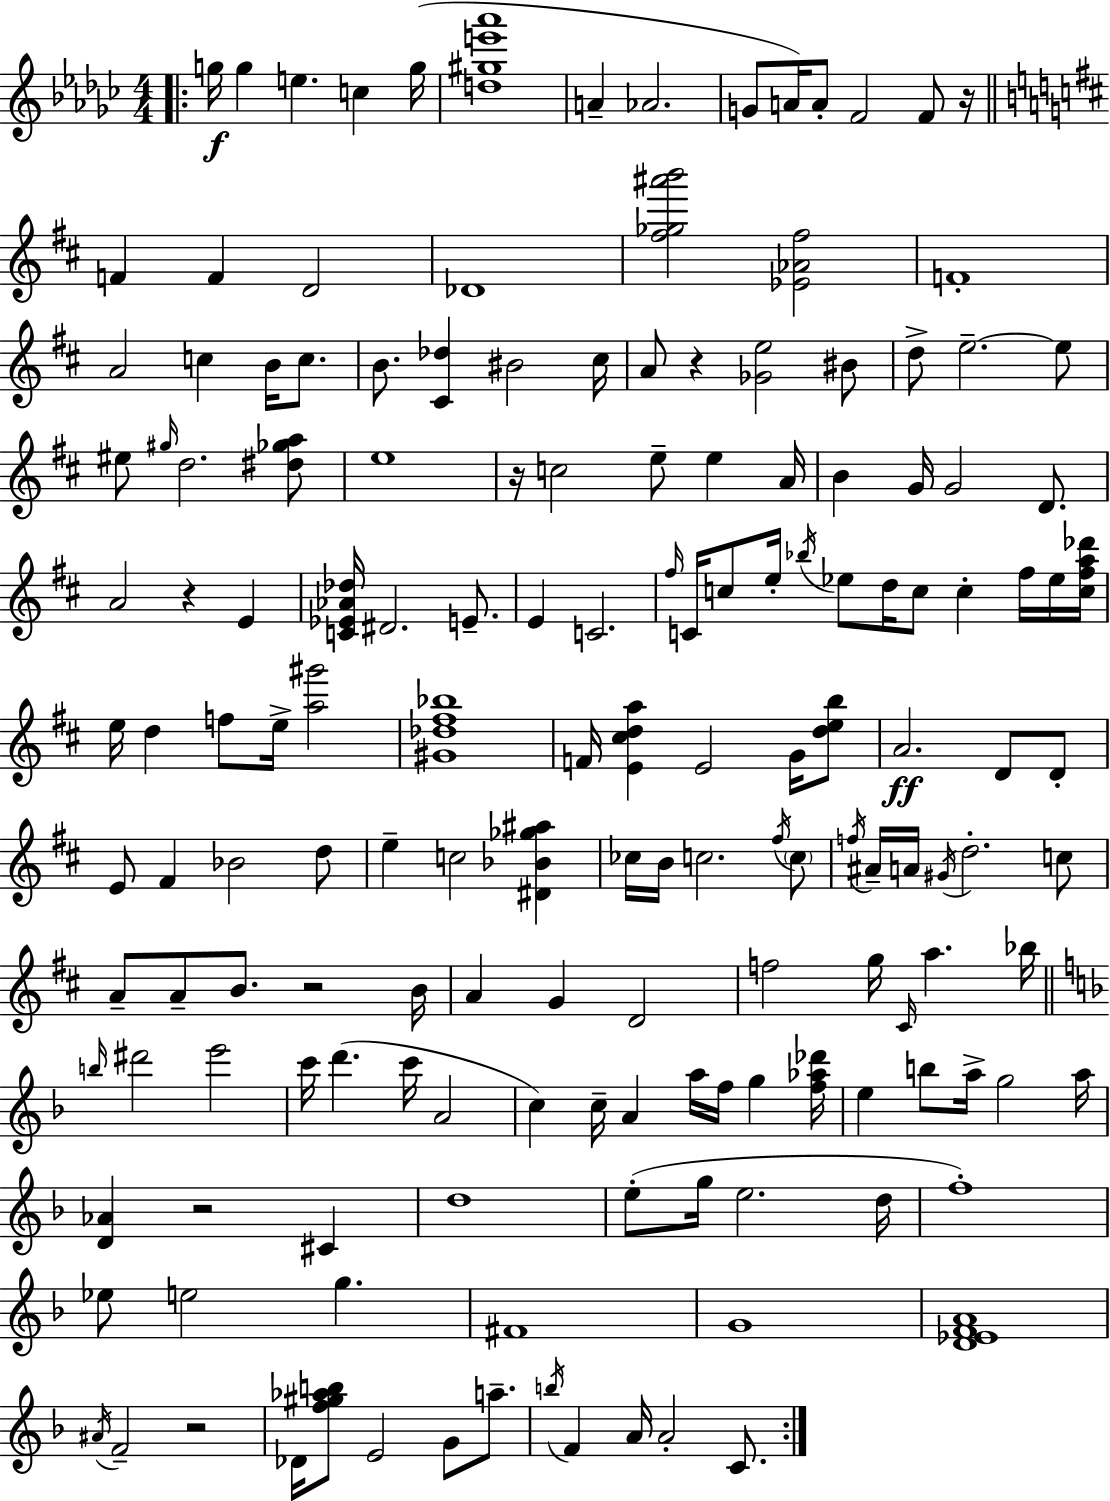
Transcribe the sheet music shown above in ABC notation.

X:1
T:
M:4/4
L:1/8
K:Ebm
|: !f!=g/2 =g2 =e3 =c2 (=g/2 | [=d^g=e'a']8 | !tenuto!=A2 _A6 | =G =A/2) .=A F4 F z/2 ||
K:D
=F2 =F2 D4 | _D8 | [f_g^a'b']4 [_E_Af]4 | .=F8 |
A4 =c2 B/2 =c3/2 | B3/2 [C_d]2 ^B4 c/2 | A z2 [_Ge]4 ^B | !accent!d !tenuto!e6- e |
^e {^g/2} d6 [^d_ga] | e8 | z/2 =c4 !tenuto!e e2 A/2 | B2 G/2 G4 D3/2 |
A4 z2 E2 | [=C_E_A_d]/2 ^D6 !tenuto!=E3/2 | E2 =C6 | {f/2} =C/2 =c .e/2 {/_b/2} _e d/2 =c .=c2 f/2 _e/2 [=cfa_d']/2 |
e/2 d2 =f !accent!e/2 [a^g']4 | [^G_df_b]8 | =F/2 [Ecda]2 E4 G/2 [deb] | !ff!A6 D .D |
E F2 _B4 d | !tenuto!e2 =c4 [^D_B_g^a]2 | _c/2 B/2 =c6 {/f/2} =c | {/=f/2} !tenuto!^A/2 =A/2 {/^G/2} .d6 =c |
!tenuto!A !tenuto!A B3/2 z4 B/2 | A2 G2 D4 | =f4 g/2 {C/2} a3 _b/2 ||
K:Dm
{=b/2} ^d'4 e'4 | c'/2 (d'3 c'/2 A4 | c2) !tenuto!c/2 A2 a/2 f/2 g2 [f_a_d']/2 | e2 =b !accent!a/2 g4 a/2 |
[D_A]2 z4 ^C2 | d8 | (.e g/2 e6 d/2 | .f8) |
_e =e4 g3 | ^F8 | G8 | [D_EFA]8 |
{/^A/2} !tenuto!F4 z4 | _D/2 [f^g_a=b] E4 =G !tenuto!=a3/2 | {/=b/2} F2 A/2 .A4 C3/2 :|